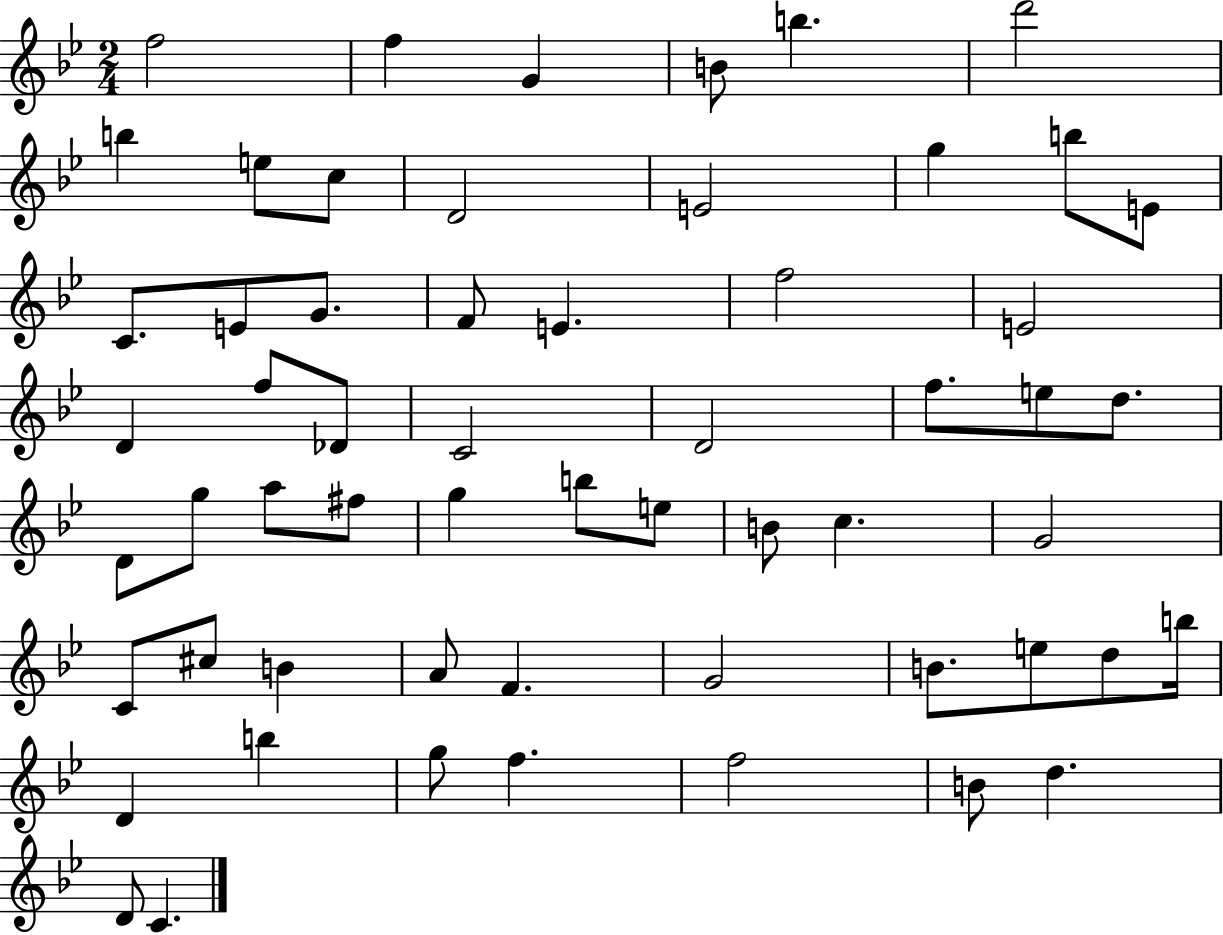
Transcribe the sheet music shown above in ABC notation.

X:1
T:
M:2/4
L:1/8
K:Bb
f4 | f2 G2 | =B =b3 | d'4 |
=b2 =e c | D4 | =E4 | g2 =b =E |
C3/2 =E G3/2 | F =E3 | f4 | =E4 |
D2 f _D | C4 | D4 | f3/2 =e d3/2 |
D g a ^f | g2 =b =e | =B c3 | G4 |
C ^c =B2 | A F3 | G4 | =B3/2 =e d =b/2 |
D2 =b2 | g f3 | f4 | =B d3 |
D C3 |]